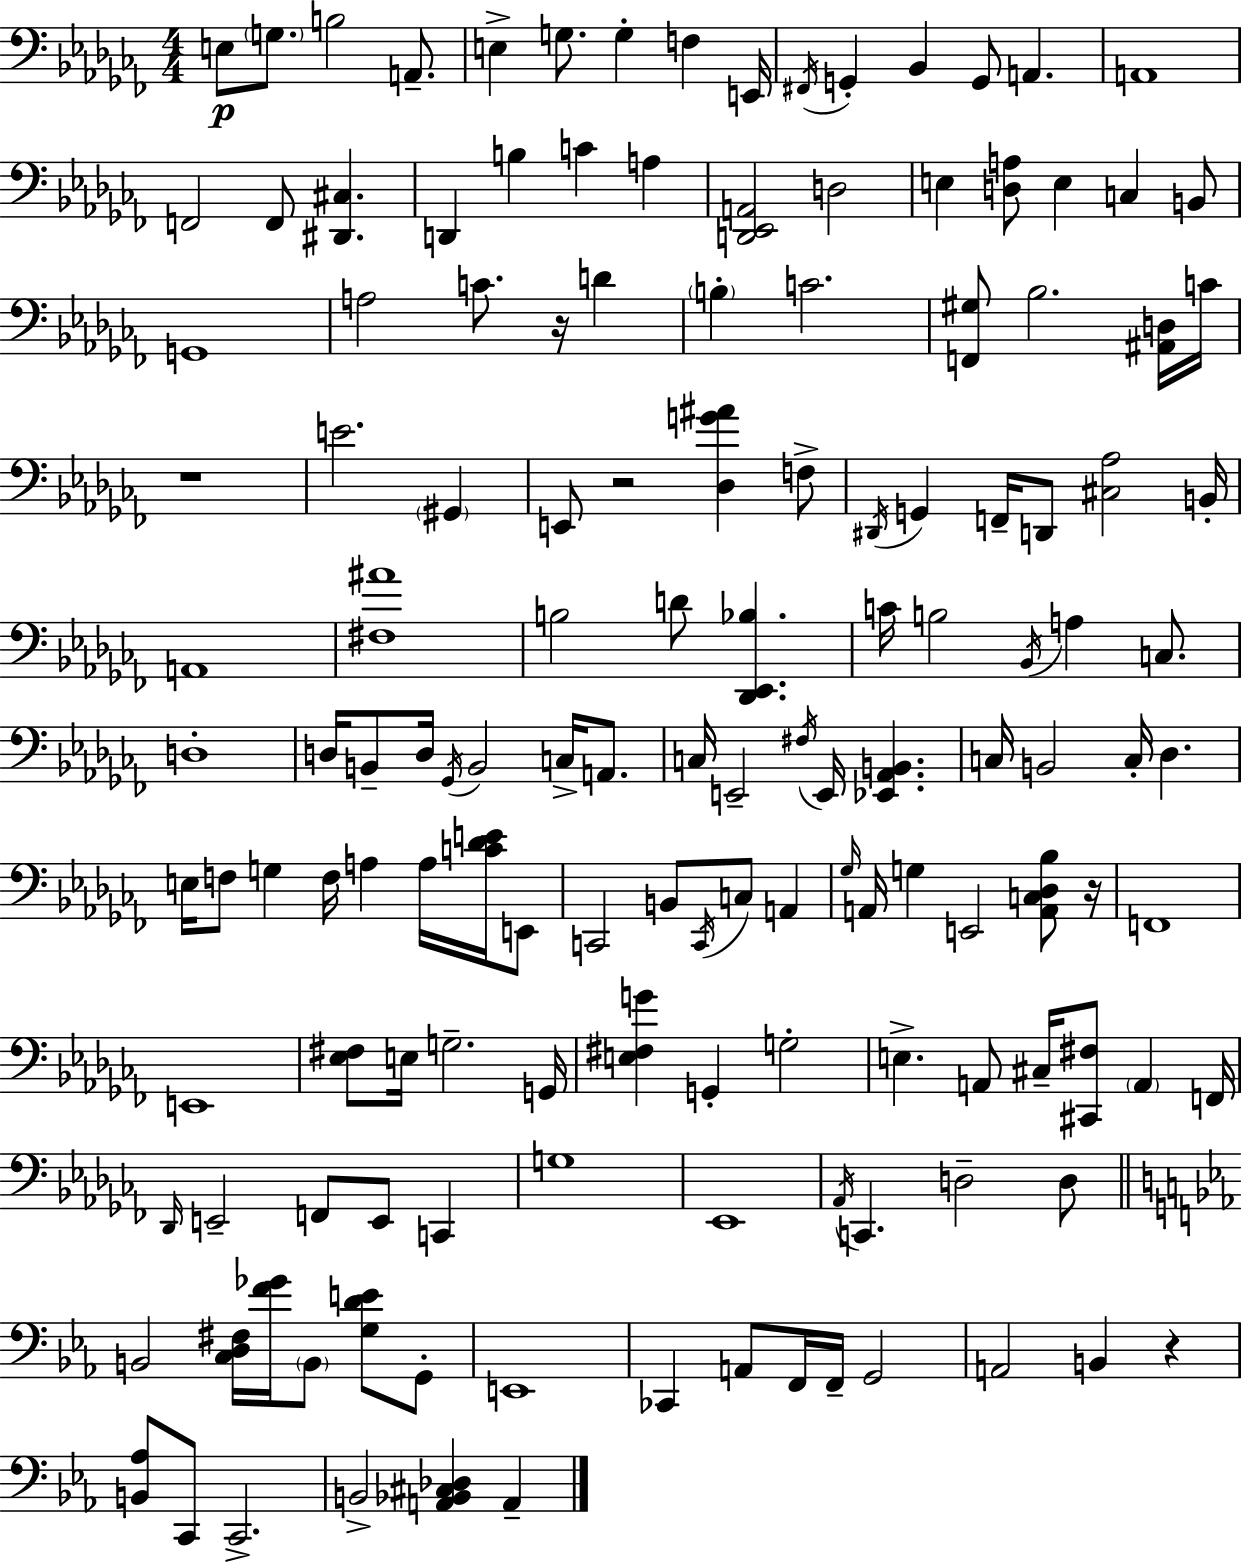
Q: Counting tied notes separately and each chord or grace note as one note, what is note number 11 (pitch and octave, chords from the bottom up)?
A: G2